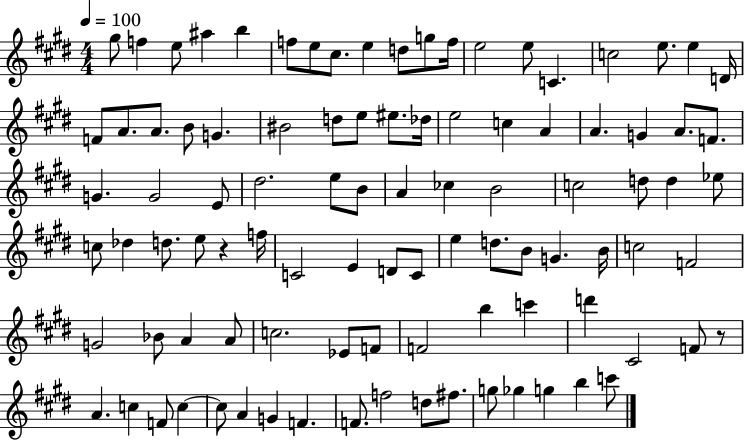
{
  \clef treble
  \numericTimeSignature
  \time 4/4
  \key e \major
  \tempo 4 = 100
  gis''8 f''4 e''8 ais''4 b''4 | f''8 e''8 cis''8. e''4 d''8 g''8 f''16 | e''2 e''8 c'4. | c''2 e''8. e''4 d'16 | \break f'8 a'8. a'8. b'8 g'4. | bis'2 d''8 e''8 eis''8. des''16 | e''2 c''4 a'4 | a'4. g'4 a'8. f'8. | \break g'4. g'2 e'8 | dis''2. e''8 b'8 | a'4 ces''4 b'2 | c''2 d''8 d''4 ees''8 | \break c''8 des''4 d''8. e''8 r4 f''16 | c'2 e'4 d'8 c'8 | e''4 d''8. b'8 g'4. b'16 | c''2 f'2 | \break g'2 bes'8 a'4 a'8 | c''2. ees'8 f'8 | f'2 b''4 c'''4 | d'''4 cis'2 f'8 r8 | \break a'4. c''4 f'8 c''4~ | c''8 a'4 g'4 f'4. | f'8. f''2 d''8 fis''8. | g''8 ges''4 g''4 b''4 c'''8 | \break \bar "|."
}